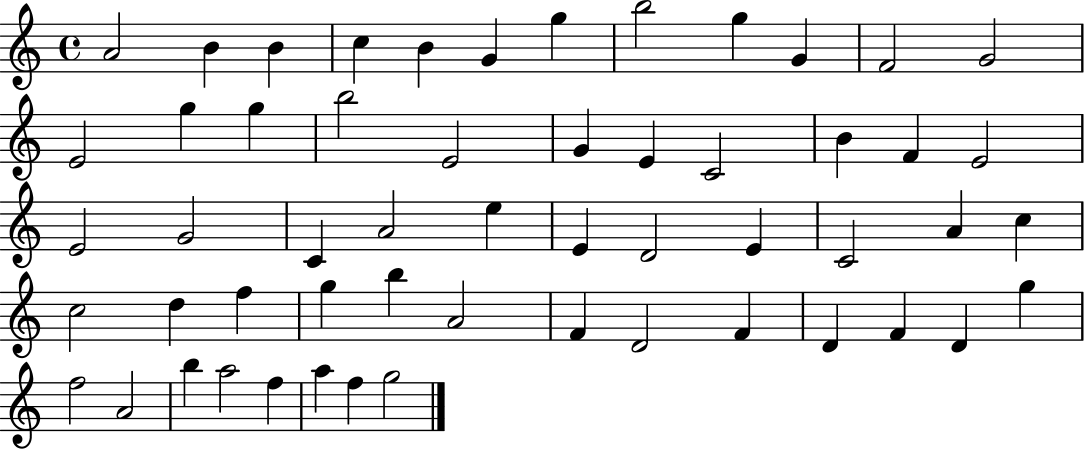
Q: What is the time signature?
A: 4/4